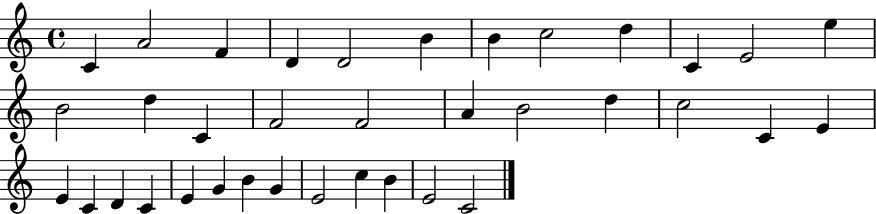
{
  \clef treble
  \time 4/4
  \defaultTimeSignature
  \key c \major
  c'4 a'2 f'4 | d'4 d'2 b'4 | b'4 c''2 d''4 | c'4 e'2 e''4 | \break b'2 d''4 c'4 | f'2 f'2 | a'4 b'2 d''4 | c''2 c'4 e'4 | \break e'4 c'4 d'4 c'4 | e'4 g'4 b'4 g'4 | e'2 c''4 b'4 | e'2 c'2 | \break \bar "|."
}